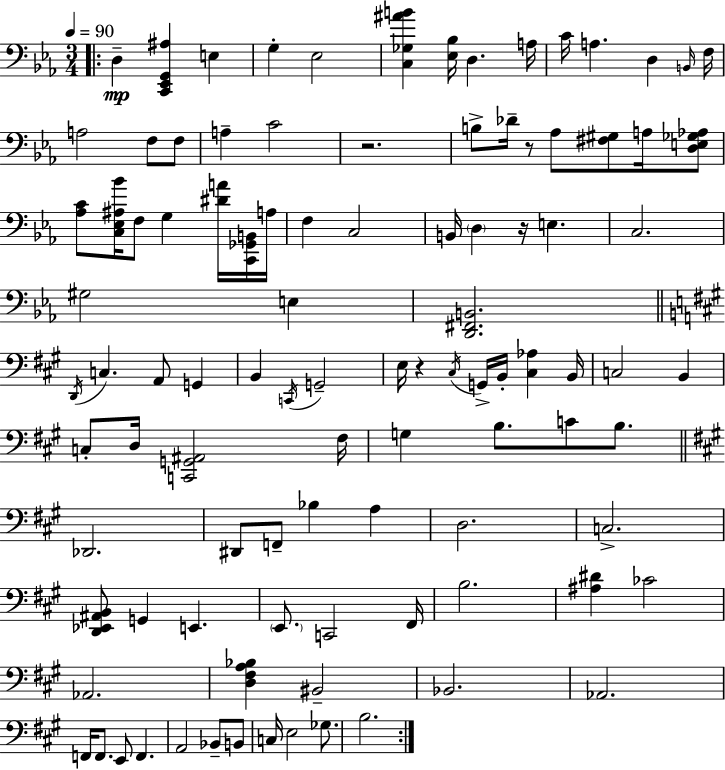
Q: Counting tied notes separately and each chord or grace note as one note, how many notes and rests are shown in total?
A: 100